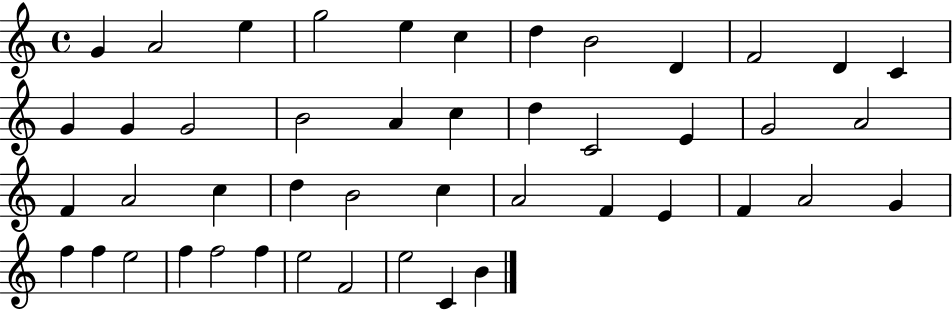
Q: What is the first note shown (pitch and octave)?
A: G4